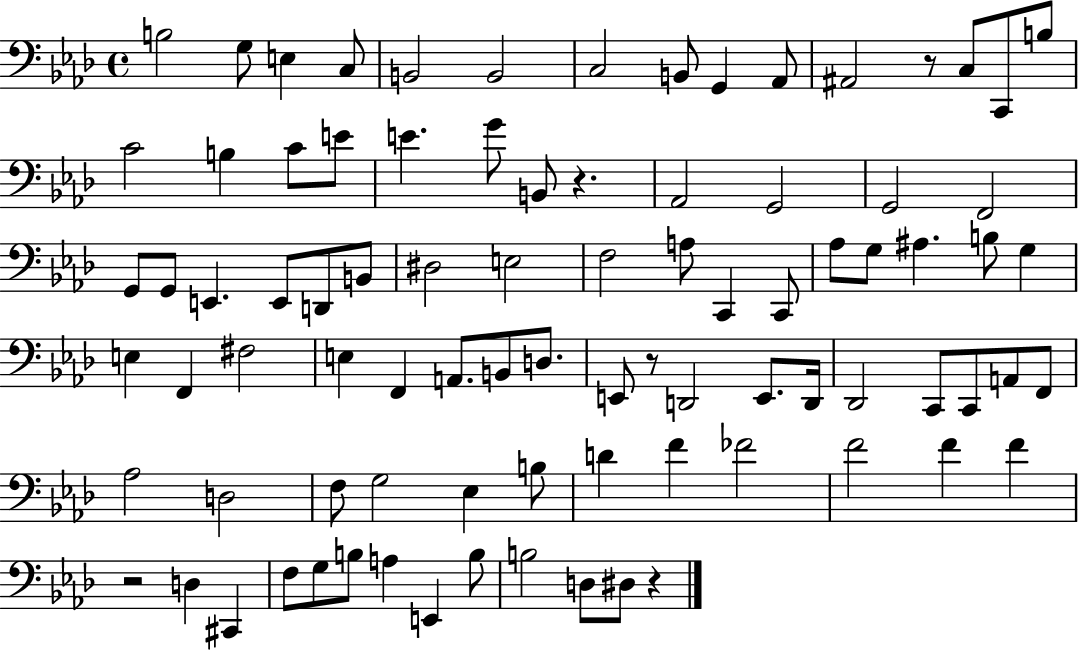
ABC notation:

X:1
T:
M:C
L:1/8
K:Ab clef=bass
=B,4 G, =E,2 C, | =B,,4 =B,,4 | C,4 =B,, G,,2 A,, | ^A,,4 z C, C,, =B, |
C4 =B,2 C =E | =E3 G =B,, z3 | A,,4 G,,4 | G,,4 F,,4 |
G,, G,, =E,,3 =E,, =D,, =B,, | ^D,4 =E,4 | F,4 =A, C,,2 C,, | A, G, ^A,3 =B, G,2 |
=E,2 F,,2 ^F,4 | =E,2 F,,2 =A,,3/2 =B,, =D,3/2 | =E,, z =D,,4 =E,,3/2 =D,,/2 | D,,4 C,, C,, =A,, F,, |
A,4 =D,4 | F, G,4 E,2 =B, | =D2 F2 _F4 | F4 F2 F2 |
z4 =D,2 ^C,,2 | F, G, =B, =A,2 =E,,2 =B, | =B,4 =D, ^D, z2 |]